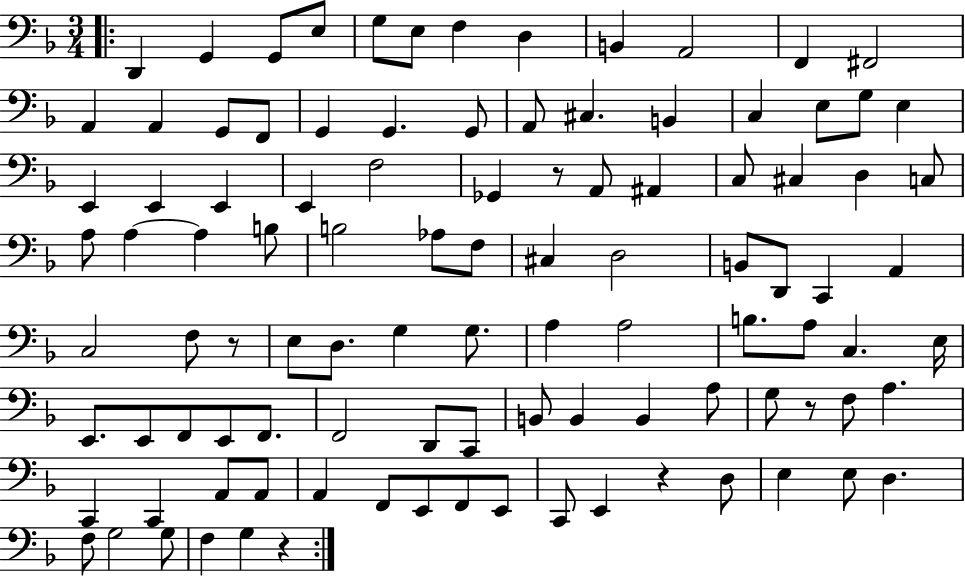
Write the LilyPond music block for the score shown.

{
  \clef bass
  \numericTimeSignature
  \time 3/4
  \key f \major
  \repeat volta 2 { \bar ".|:" d,4 g,4 g,8 e8 | g8 e8 f4 d4 | b,4 a,2 | f,4 fis,2 | \break a,4 a,4 g,8 f,8 | g,4 g,4. g,8 | a,8 cis4. b,4 | c4 e8 g8 e4 | \break e,4 e,4 e,4 | e,4 f2 | ges,4 r8 a,8 ais,4 | c8 cis4 d4 c8 | \break a8 a4~ a4 b8 | b2 aes8 f8 | cis4 d2 | b,8 d,8 c,4 a,4 | \break c2 f8 r8 | e8 d8. g4 g8. | a4 a2 | b8. a8 c4. e16 | \break e,8. e,8 f,8 e,8 f,8. | f,2 d,8 c,8 | b,8 b,4 b,4 a8 | g8 r8 f8 a4. | \break c,4 c,4 a,8 a,8 | a,4 f,8 e,8 f,8 e,8 | c,8 e,4 r4 d8 | e4 e8 d4. | \break f8 g2 g8 | f4 g4 r4 | }
}